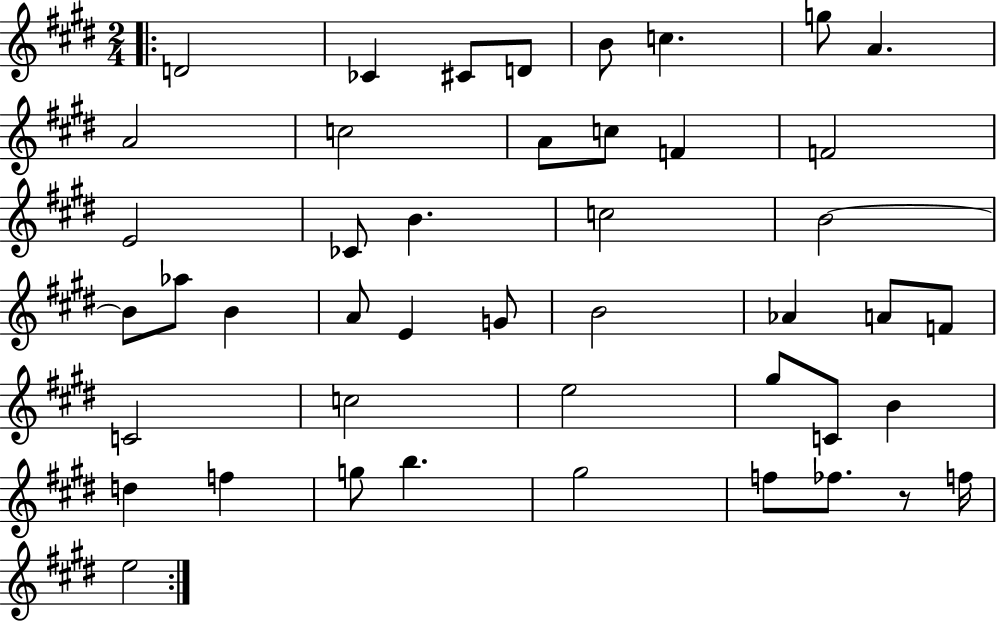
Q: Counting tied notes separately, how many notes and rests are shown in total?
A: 45